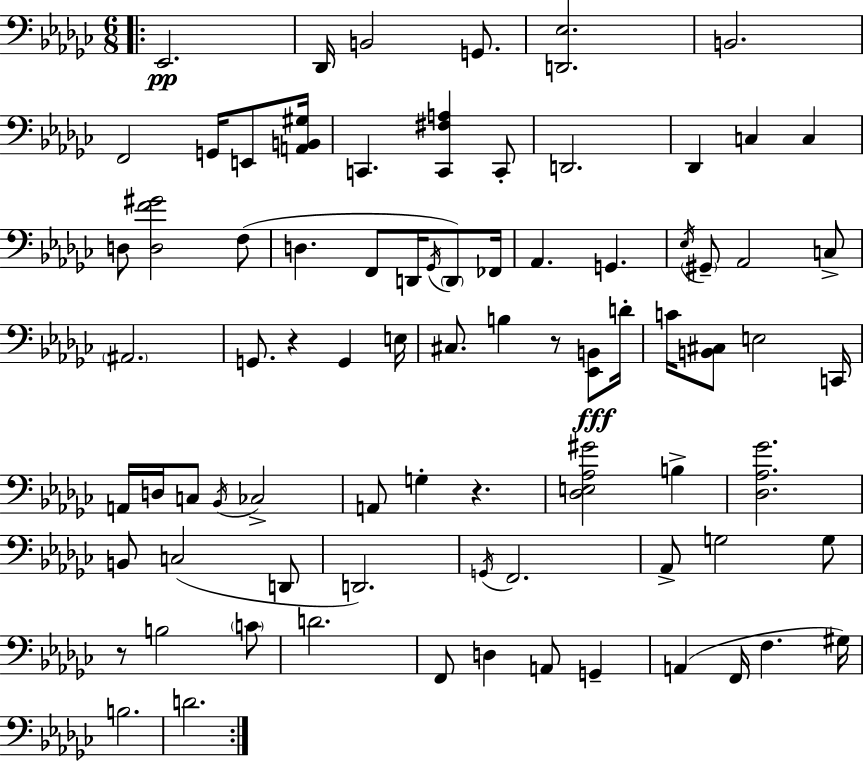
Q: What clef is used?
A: bass